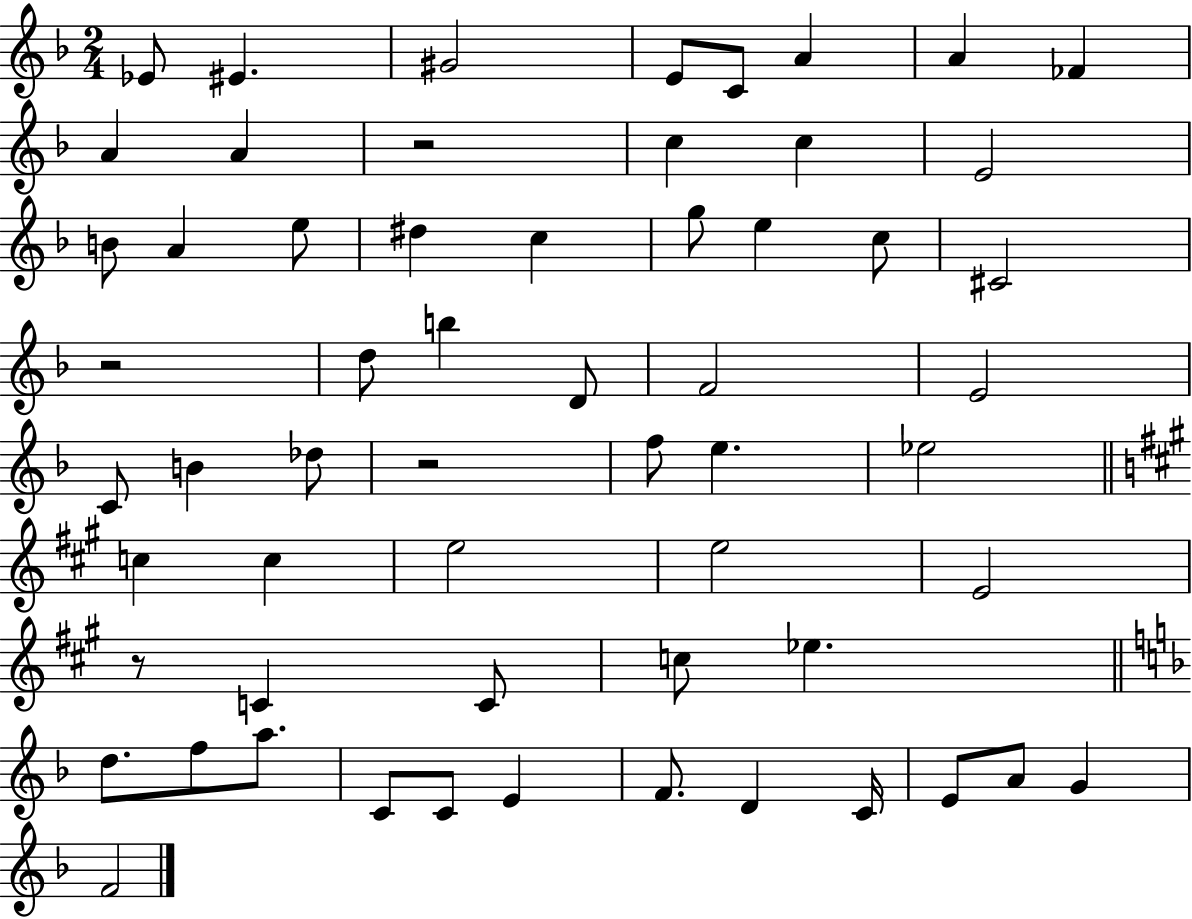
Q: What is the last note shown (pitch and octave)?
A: F4